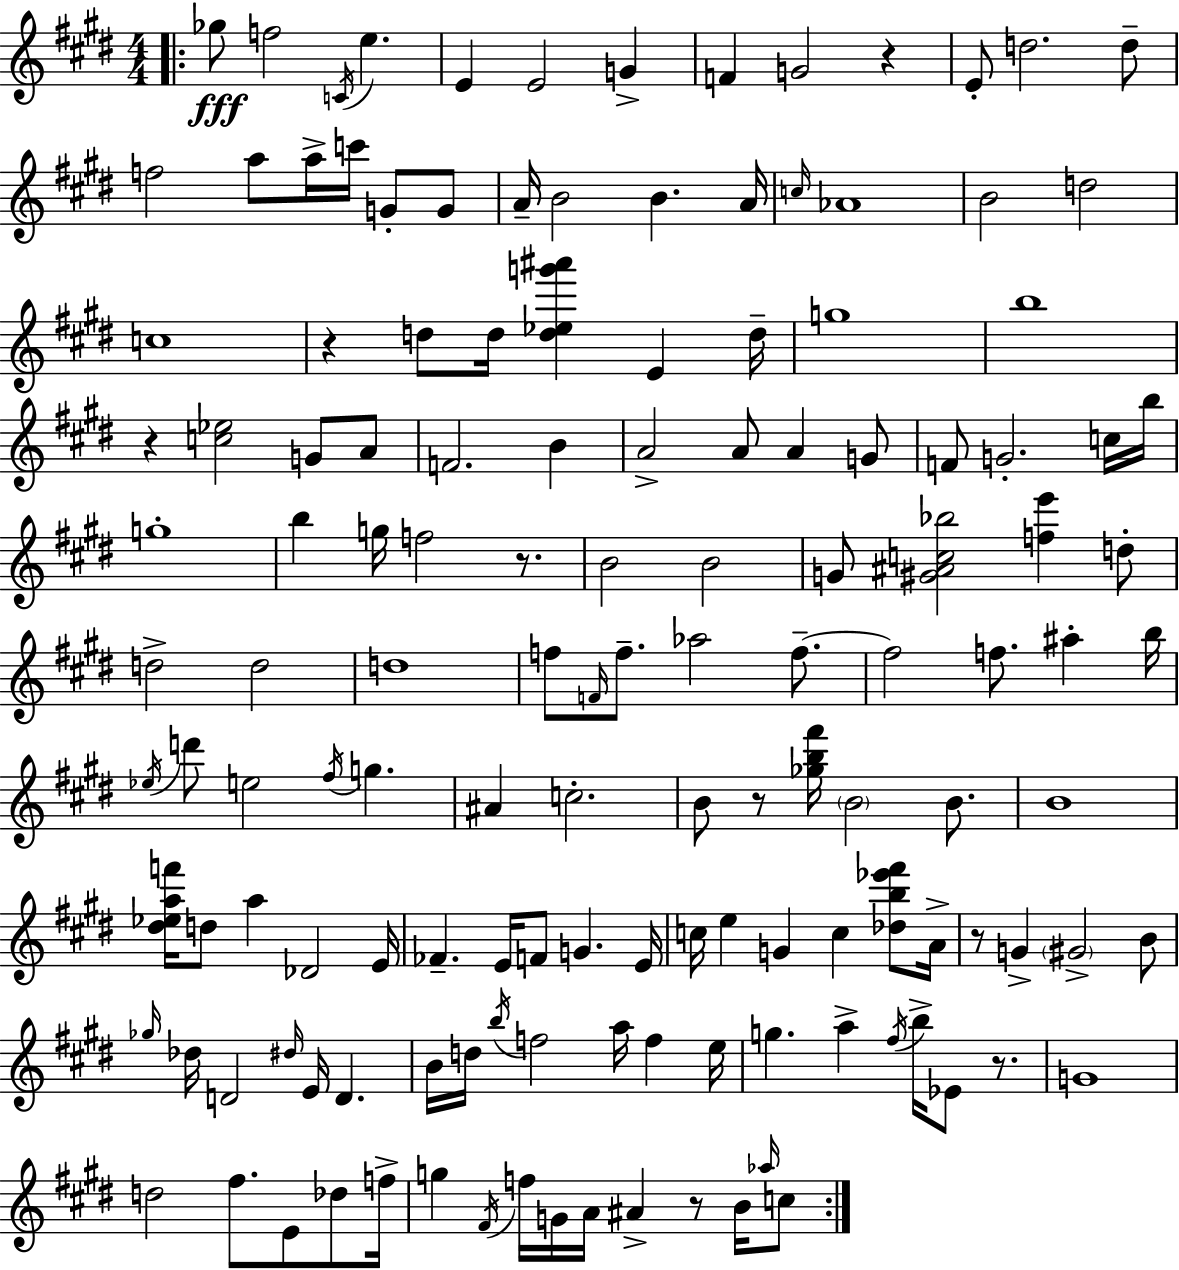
{
  \clef treble
  \numericTimeSignature
  \time 4/4
  \key e \major
  \repeat volta 2 { \bar ".|:" ges''8\fff f''2 \acciaccatura { c'16 } e''4. | e'4 e'2 g'4-> | f'4 g'2 r4 | e'8-. d''2. d''8-- | \break f''2 a''8 a''16-> c'''16 g'8-. g'8 | a'16-- b'2 b'4. a'16 | \grace { c''16 } aes'1 | b'2 d''2 | \break c''1 | r4 d''8 d''16 <d'' ees'' g''' ais'''>4 e'4 d''16-- | g''1 | b''1 | \break r4 <c'' ees''>2 g'8 a'8 | f'2. b'4 | a'2-> a'8 a'4 g'8 | f'8 g'2.-. c''16 b''16 | \break g''1-. | b''4 g''16 f''2 r8. | b'2 b'2 | g'8 <gis' ais' c'' bes''>2 <f'' e'''>4 d''8-. | \break d''2-> d''2 | d''1 | f''8 \grace { f'16 } f''8.-- aes''2 f''8.--~ | f''2 f''8. ais''4-. b''16 | \break \acciaccatura { ees''16 } d'''8 e''2 \acciaccatura { fis''16 } g''4. | ais'4 c''2.-. | b'8 r8 <ges'' b'' fis'''>16 \parenthesize b'2 b'8. | b'1 | \break <dis'' ees'' a'' f'''>16 d''8 a''4 des'2 e'16 | fes'4.-- e'16 f'8 g'4. e'16 | c''16 e''4 g'4 c''4 <des'' b'' ees''' fis'''>8 a'16-> | r8 g'4-> \parenthesize gis'2-> b'8 | \break \grace { ges''16 } des''16 d'2 \grace { dis''16 } e'16 d'4. | b'16 d''16 \acciaccatura { b''16 } f''2 a''16 f''4 e''16 | g''4. a''4-> \acciaccatura { fis''16 } b''16-> ees'8 r8. | g'1 | \break d''2 fis''8. e'8 des''8 f''16-> | g''4 \acciaccatura { fis'16 } f''16 g'16 a'16 ais'4-> r8 b'16 \grace { aes''16 } c''8 | }
}